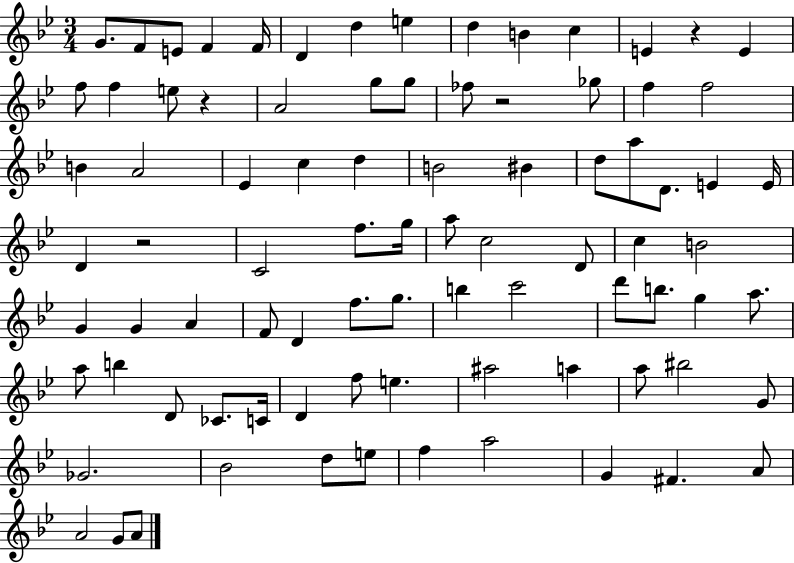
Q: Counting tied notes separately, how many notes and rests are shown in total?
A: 86